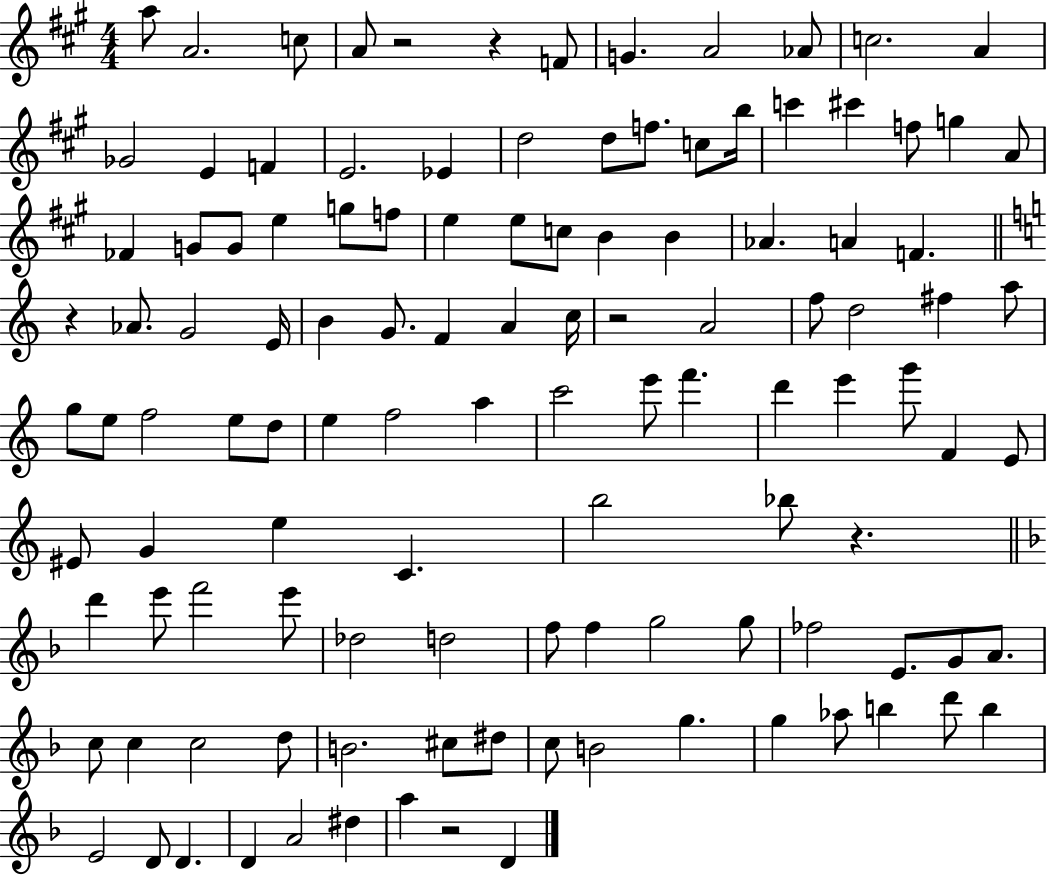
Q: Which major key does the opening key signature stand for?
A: A major